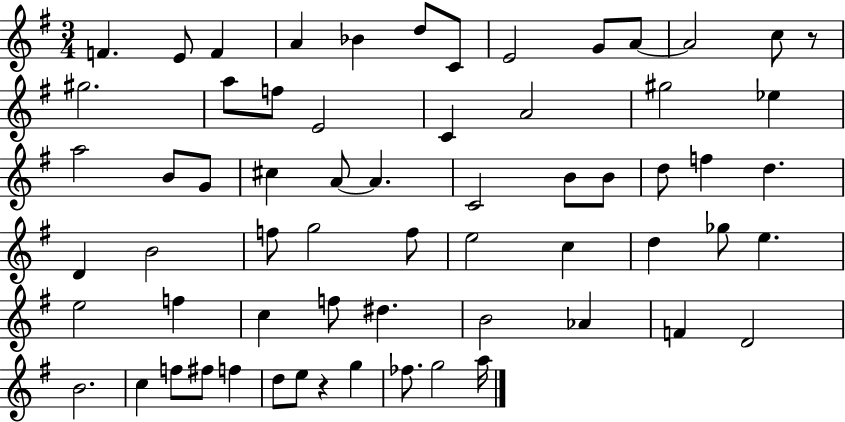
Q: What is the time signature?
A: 3/4